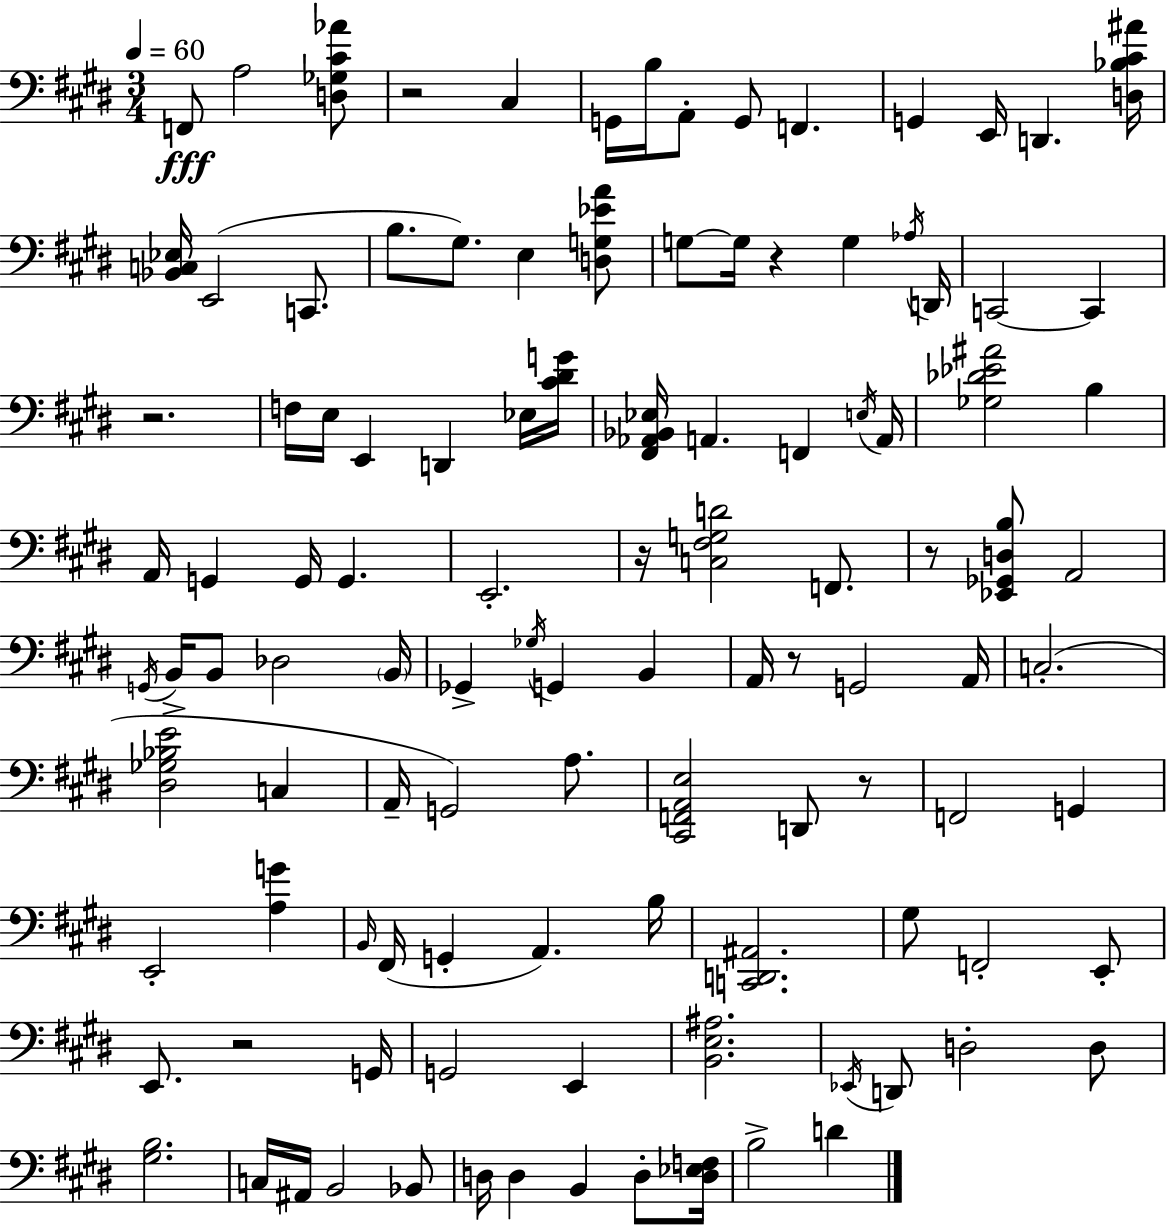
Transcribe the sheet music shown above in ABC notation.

X:1
T:
M:3/4
L:1/8
Q:1/4=60
K:E clef=bass
!fff!=F,, A,4 [=D,_G,C_A] | z4 C,2 | =G,,/2 B,/2 .A,, =G,, =F,,3 | =G,,2 E,,/2 =D,,3 [=D,_B,C^A]/2 |
[_B,,=C,_E,]/2 (=E,,4 =C,,3/2 | B,3/2 G,3/2) E,2 [=D,=G,_EA] | =G,- =G,/2 z2 =G,2 {/_A,/2} =D,,/2 | =C,,4- =C,,2 |
z6 | =F,/2 E,/2 E,,2 =D,,2 _E,/2 [C^D=G]/2 | [F,,_A,,_B,,_E,]/2 =A,,3 =F,,2 {/=E,/2} =A,,/2 | [_G,_D_E^A]4 B,2 |
A,,/2 =G,,2 =G,,/2 =G,,3 | .E,,6 | z/2 [=C,F,=G,=D]4 =F,,3/2 | z [_E,,_G,,=D,B,] A,,4 |
{/=G,,/2} !accent!B,,/2 B,, _D,4 B,,/2 | !accent!_G,,2 {/_G,/2} =G,,2 B,,2 | A,,/2 z =G,,4 A,,/2 | (.=C,6 |
[D,_G,_B,E]4 =C,2 | !tenuto!A,,/2 =G,,4) A,3/2 | [C,,=F,,A,,E,]4 =D,, z | =F,,4 =G,,2 |
.E,,4 [A,=G]2 | {B,,/2} (F,,/2 .=G,,2 A,,3) B,/2 | [=C,,=D,,^A,,]6 | G, .=F,,4 .E,, |
E,,3/2 z4 =G,,/2 | =G,,4 E,,2 | [B,,E,^A,]6 | {/_E,,/2} =D,, .=D,4 =D, |
[G,B,]6 | =C,/2 ^A,,/2 B,,4 _B,, | =D,/2 =D,2 B,,2 .=D, [=D,_E,=F,]/2 | !accent!B,4 =D2 |]